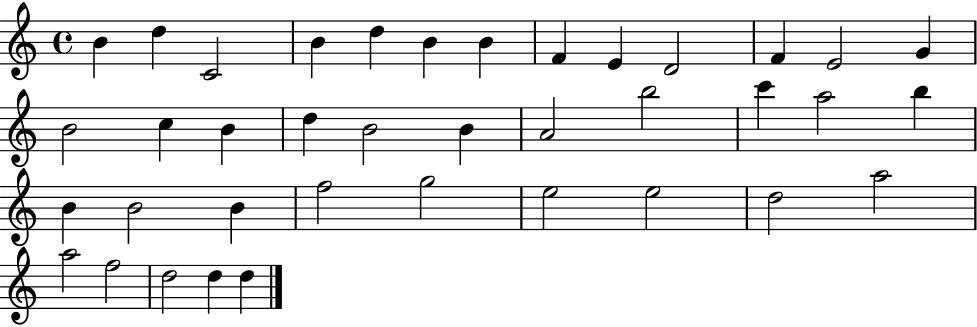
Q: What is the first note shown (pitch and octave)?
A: B4